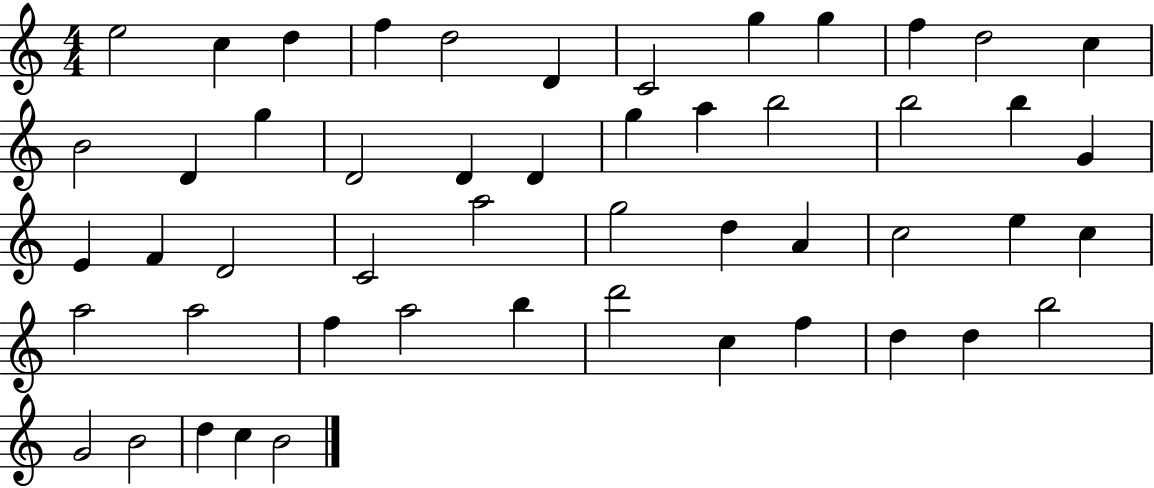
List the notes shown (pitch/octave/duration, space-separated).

E5/h C5/q D5/q F5/q D5/h D4/q C4/h G5/q G5/q F5/q D5/h C5/q B4/h D4/q G5/q D4/h D4/q D4/q G5/q A5/q B5/h B5/h B5/q G4/q E4/q F4/q D4/h C4/h A5/h G5/h D5/q A4/q C5/h E5/q C5/q A5/h A5/h F5/q A5/h B5/q D6/h C5/q F5/q D5/q D5/q B5/h G4/h B4/h D5/q C5/q B4/h